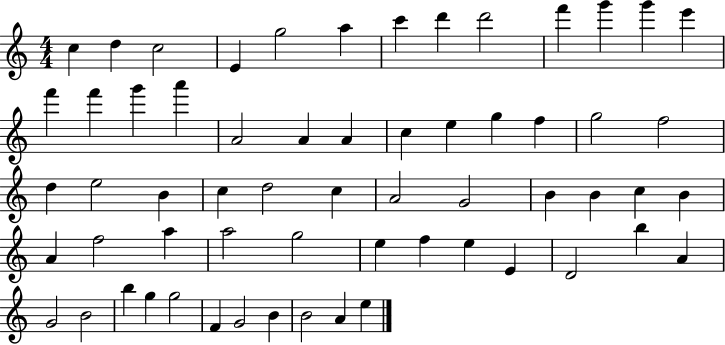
{
  \clef treble
  \numericTimeSignature
  \time 4/4
  \key c \major
  c''4 d''4 c''2 | e'4 g''2 a''4 | c'''4 d'''4 d'''2 | f'''4 g'''4 g'''4 e'''4 | \break f'''4 f'''4 g'''4 a'''4 | a'2 a'4 a'4 | c''4 e''4 g''4 f''4 | g''2 f''2 | \break d''4 e''2 b'4 | c''4 d''2 c''4 | a'2 g'2 | b'4 b'4 c''4 b'4 | \break a'4 f''2 a''4 | a''2 g''2 | e''4 f''4 e''4 e'4 | d'2 b''4 a'4 | \break g'2 b'2 | b''4 g''4 g''2 | f'4 g'2 b'4 | b'2 a'4 e''4 | \break \bar "|."
}